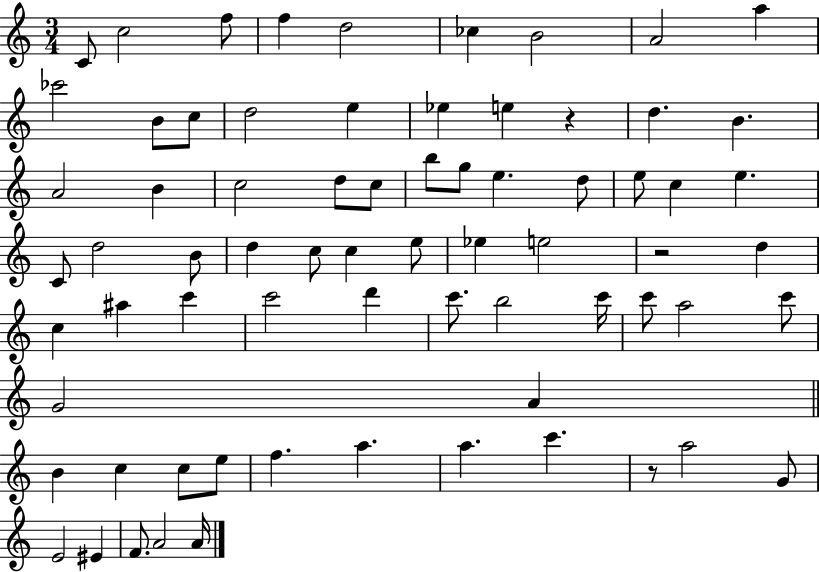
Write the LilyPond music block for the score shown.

{
  \clef treble
  \numericTimeSignature
  \time 3/4
  \key c \major
  c'8 c''2 f''8 | f''4 d''2 | ces''4 b'2 | a'2 a''4 | \break ces'''2 b'8 c''8 | d''2 e''4 | ees''4 e''4 r4 | d''4. b'4. | \break a'2 b'4 | c''2 d''8 c''8 | b''8 g''8 e''4. d''8 | e''8 c''4 e''4. | \break c'8 d''2 b'8 | d''4 c''8 c''4 e''8 | ees''4 e''2 | r2 d''4 | \break c''4 ais''4 c'''4 | c'''2 d'''4 | c'''8. b''2 c'''16 | c'''8 a''2 c'''8 | \break g'2 a'4 | \bar "||" \break \key c \major b'4 c''4 c''8 e''8 | f''4. a''4. | a''4. c'''4. | r8 a''2 g'8 | \break e'2 eis'4 | f'8. a'2 a'16 | \bar "|."
}